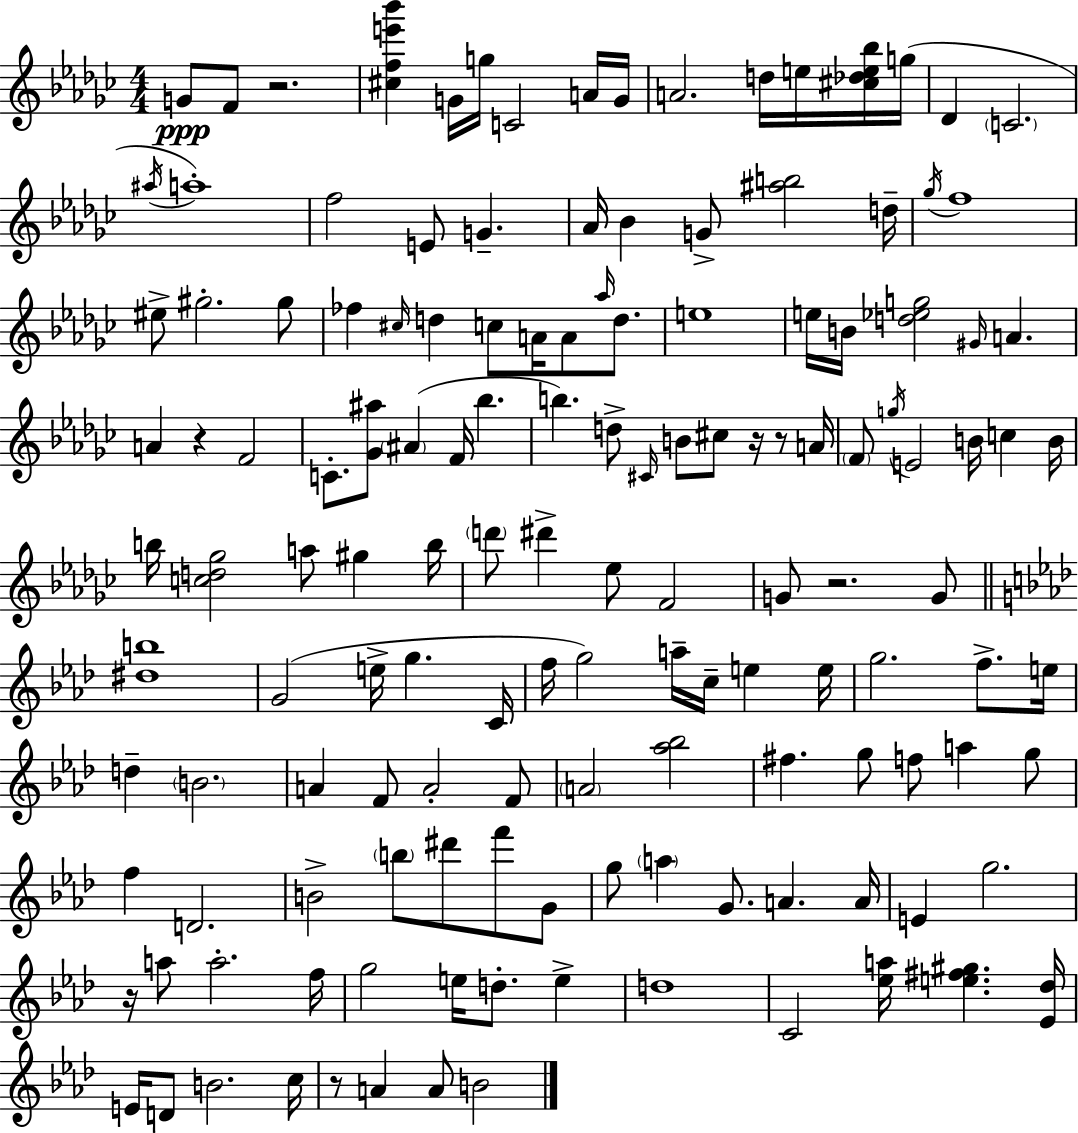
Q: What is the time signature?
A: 4/4